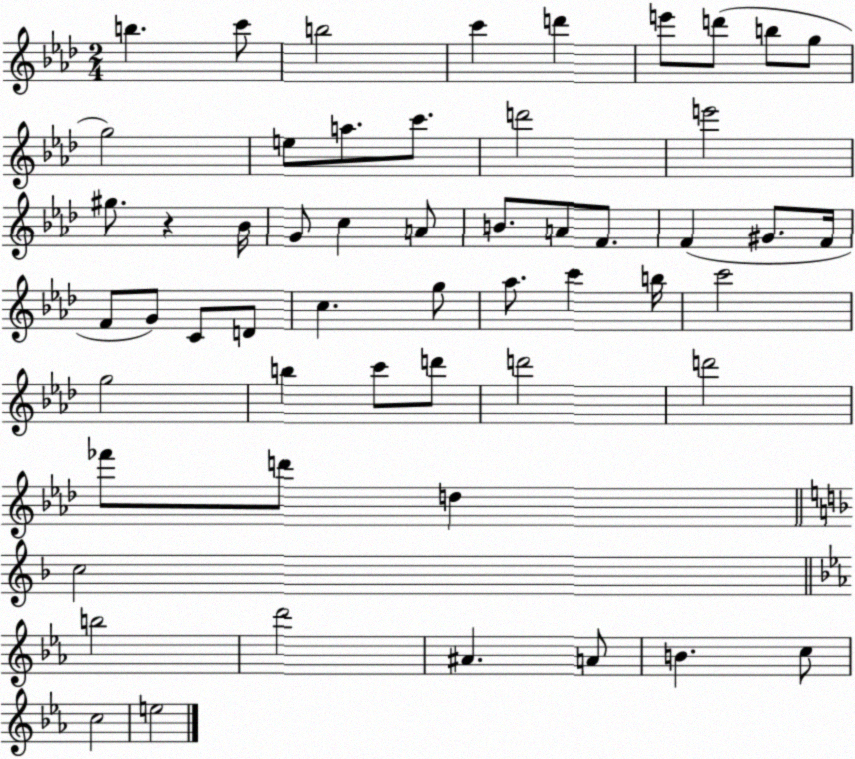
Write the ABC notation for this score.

X:1
T:
M:2/4
L:1/8
K:Ab
=b3 c' | =b4 | c'2 =d'2 | =e' (=d' =b g |
g4) | =e =a3/2 c'3/2 | =d'4 | =e'4 |
^g3/2 z2 B/2 | G c2 =A | =B3/2 =A F3/2 | (F2 ^G3/2 F/2 |
F G) C =D | c3 g | a3/2 c'2 =b/2 | c'4 |
g4 | =b2 c' =d' | =d'4 | =d'4 |
_f' =d' =d2 ||
K:F
c4 ||
K:Eb
=b4 | d'4 | ^A3 =A | =B3 c |
c4 | =e4 |]